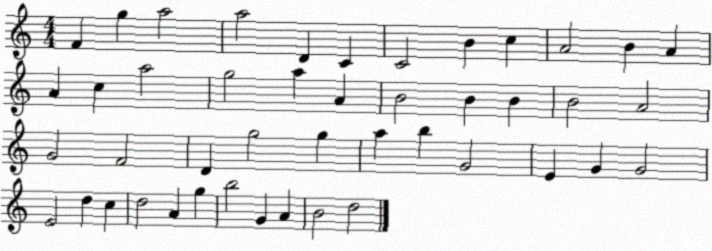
X:1
T:
M:4/4
L:1/8
K:C
F2 g2 a4 | a4 D2 C2 | C4 B2 c2 | A4 B2 A2 |
A2 c2 a4 | g4 a2 A2 | B4 B2 B2 | B4 A4 |
G4 F4 | D2 g4 g2 | a2 b2 G4 | E2 G2 G4 |
E4 d2 c2 | d4 A2 g2 | b4 G2 A2 | B4 d4 |]